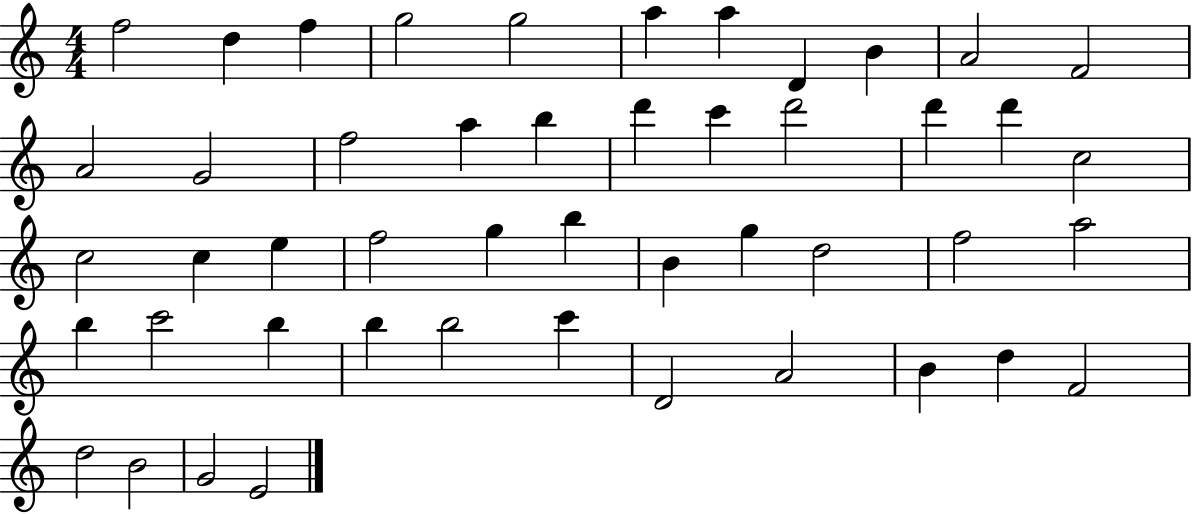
{
  \clef treble
  \numericTimeSignature
  \time 4/4
  \key c \major
  f''2 d''4 f''4 | g''2 g''2 | a''4 a''4 d'4 b'4 | a'2 f'2 | \break a'2 g'2 | f''2 a''4 b''4 | d'''4 c'''4 d'''2 | d'''4 d'''4 c''2 | \break c''2 c''4 e''4 | f''2 g''4 b''4 | b'4 g''4 d''2 | f''2 a''2 | \break b''4 c'''2 b''4 | b''4 b''2 c'''4 | d'2 a'2 | b'4 d''4 f'2 | \break d''2 b'2 | g'2 e'2 | \bar "|."
}